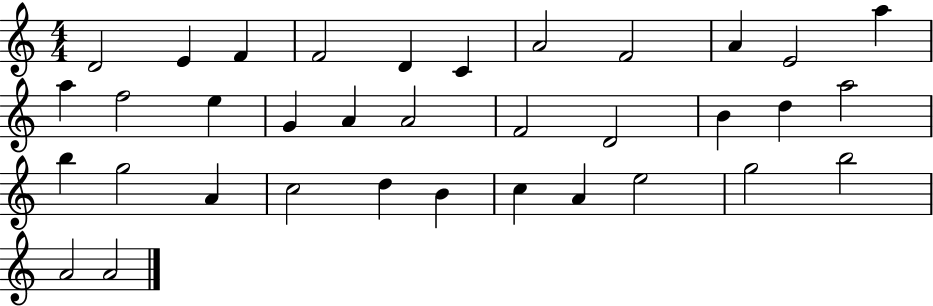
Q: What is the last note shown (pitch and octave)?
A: A4